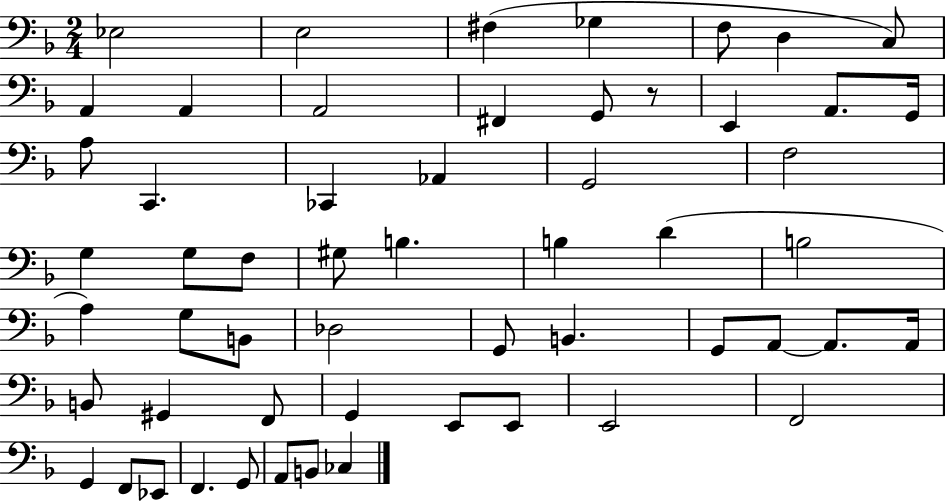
Eb3/h E3/h F#3/q Gb3/q F3/e D3/q C3/e A2/q A2/q A2/h F#2/q G2/e R/e E2/q A2/e. G2/s A3/e C2/q. Cb2/q Ab2/q G2/h F3/h G3/q G3/e F3/e G#3/e B3/q. B3/q D4/q B3/h A3/q G3/e B2/e Db3/h G2/e B2/q. G2/e A2/e A2/e. A2/s B2/e G#2/q F2/e G2/q E2/e E2/e E2/h F2/h G2/q F2/e Eb2/e F2/q. G2/e A2/e B2/e Cb3/q